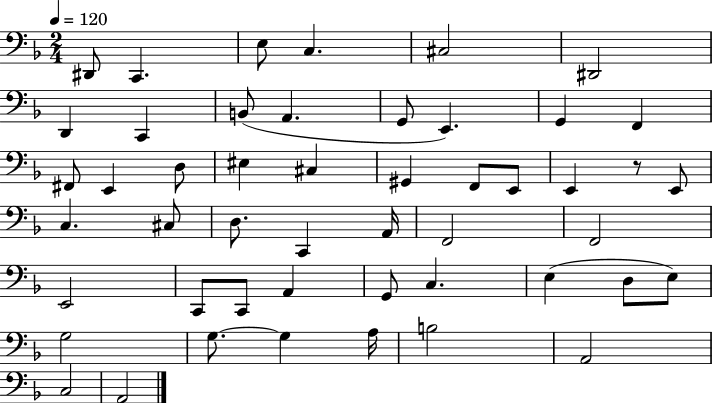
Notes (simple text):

D#2/e C2/q. E3/e C3/q. C#3/h D#2/h D2/q C2/q B2/e A2/q. G2/e E2/q. G2/q F2/q F#2/e E2/q D3/e E#3/q C#3/q G#2/q F2/e E2/e E2/q R/e E2/e C3/q. C#3/e D3/e. C2/q A2/s F2/h F2/h E2/h C2/e C2/e A2/q G2/e C3/q. E3/q D3/e E3/e G3/h G3/e. G3/q A3/s B3/h A2/h C3/h A2/h